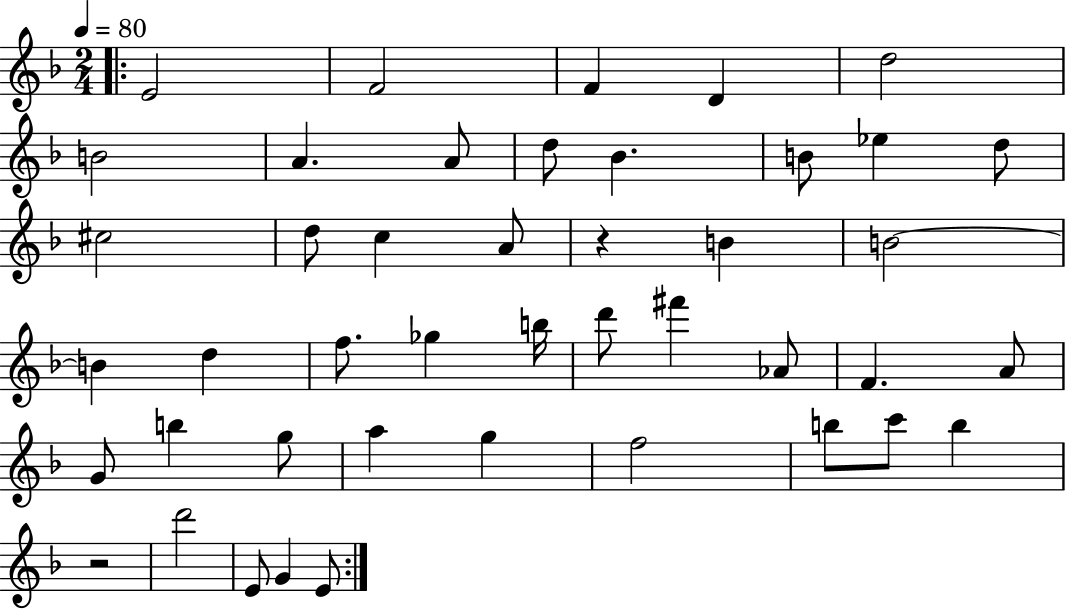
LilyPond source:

{
  \clef treble
  \numericTimeSignature
  \time 2/4
  \key f \major
  \tempo 4 = 80
  \repeat volta 2 { \bar ".|:" e'2 | f'2 | f'4 d'4 | d''2 | \break b'2 | a'4. a'8 | d''8 bes'4. | b'8 ees''4 d''8 | \break cis''2 | d''8 c''4 a'8 | r4 b'4 | b'2~ | \break b'4 d''4 | f''8. ges''4 b''16 | d'''8 fis'''4 aes'8 | f'4. a'8 | \break g'8 b''4 g''8 | a''4 g''4 | f''2 | b''8 c'''8 b''4 | \break r2 | d'''2 | e'8 g'4 e'8 | }
}